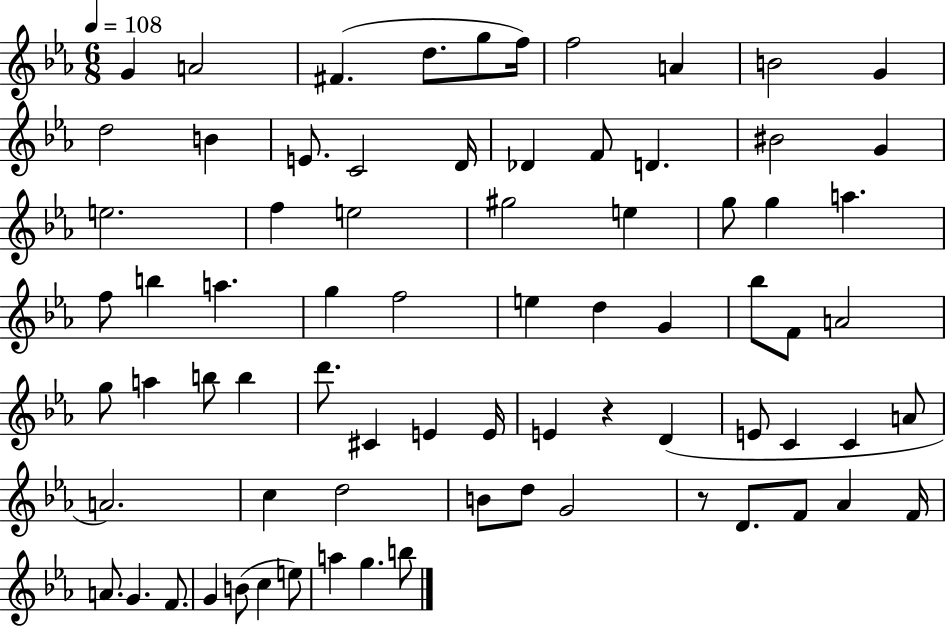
X:1
T:
M:6/8
L:1/8
Q:1/4=108
K:Eb
G2 =A4 | (^F3 d3/2 g =f/2) | f4 =A2 | =B4 G2 |
d4 =B2 | =E3/2 C4 D/2 | _D2 F =D3 | ^B4 G2 |
=e6 | f2 =e4 | ^g4 =e2 | g g2 =a3 |
f =b2 =a3 | g2 f4 | =e2 d2 G2 | b F =A4 |
g =a2 =b =b2 | d'3/2 ^C2 =E2 =E/2 | =E2 z2 (D2 | =E C2 C2 =A |
=A6) | c2 d4 | =B d G4 | z D3/2 F A2 F/2 |
=A3/2 G3 F3/2 | G2 (=B c2 =e) | =a2 g3 =b |]